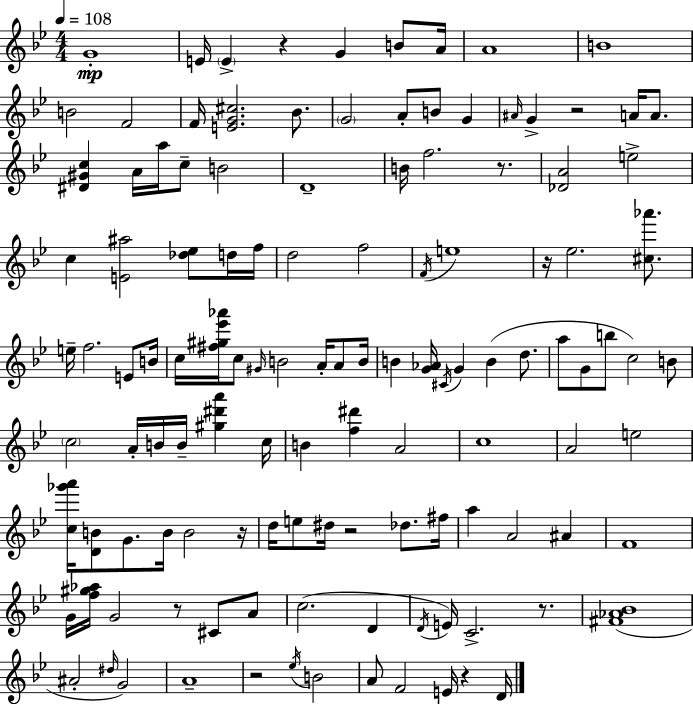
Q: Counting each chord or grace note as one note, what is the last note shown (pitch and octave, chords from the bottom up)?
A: D4